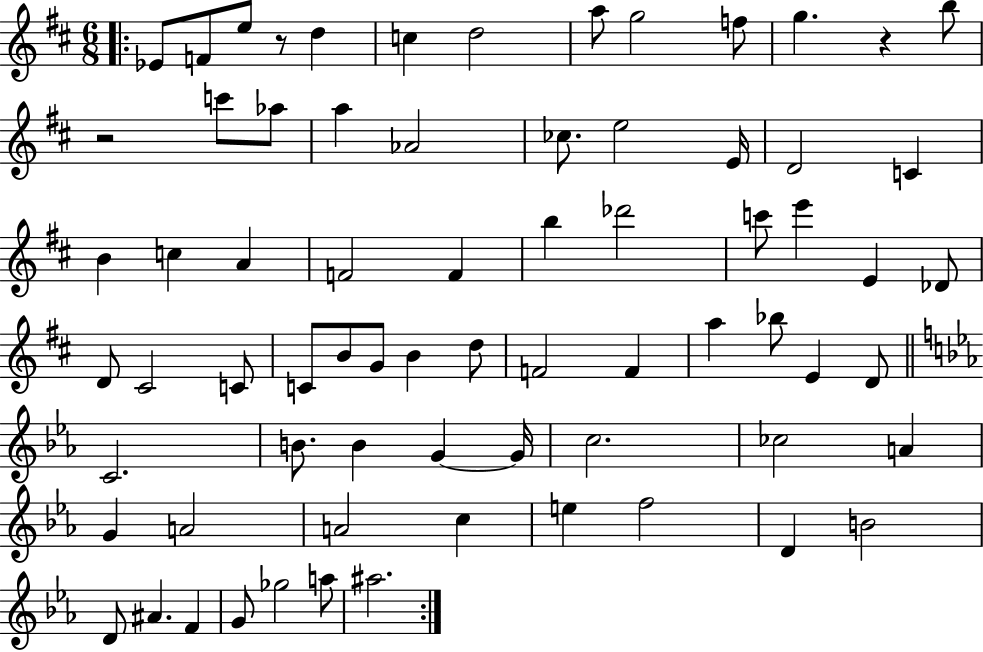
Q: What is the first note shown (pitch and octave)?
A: Eb4